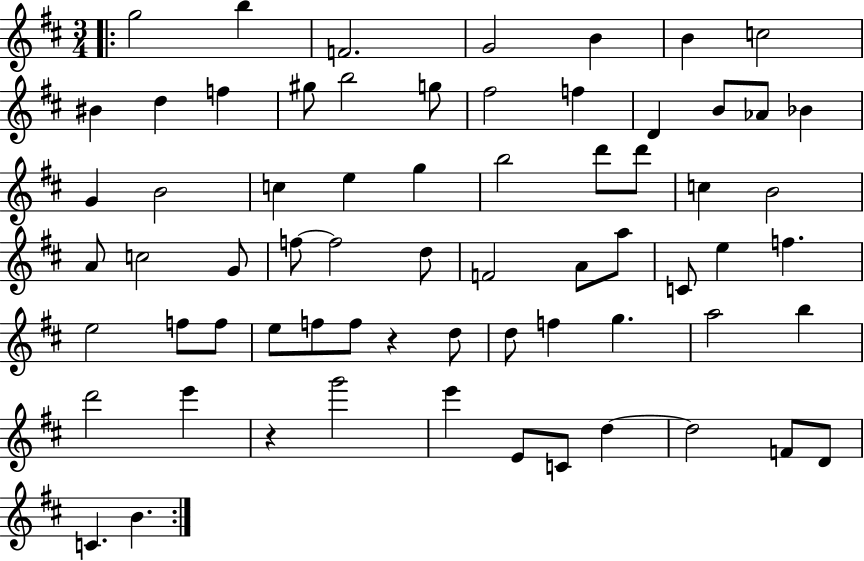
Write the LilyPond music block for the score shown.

{
  \clef treble
  \numericTimeSignature
  \time 3/4
  \key d \major
  \repeat volta 2 { \bar ".|:" g''2 b''4 | f'2. | g'2 b'4 | b'4 c''2 | \break bis'4 d''4 f''4 | gis''8 b''2 g''8 | fis''2 f''4 | d'4 b'8 aes'8 bes'4 | \break g'4 b'2 | c''4 e''4 g''4 | b''2 d'''8 d'''8 | c''4 b'2 | \break a'8 c''2 g'8 | f''8~ f''2 d''8 | f'2 a'8 a''8 | c'8 e''4 f''4. | \break e''2 f''8 f''8 | e''8 f''8 f''8 r4 d''8 | d''8 f''4 g''4. | a''2 b''4 | \break d'''2 e'''4 | r4 g'''2 | e'''4 e'8 c'8 d''4~ | d''2 f'8 d'8 | \break c'4. b'4. | }
}